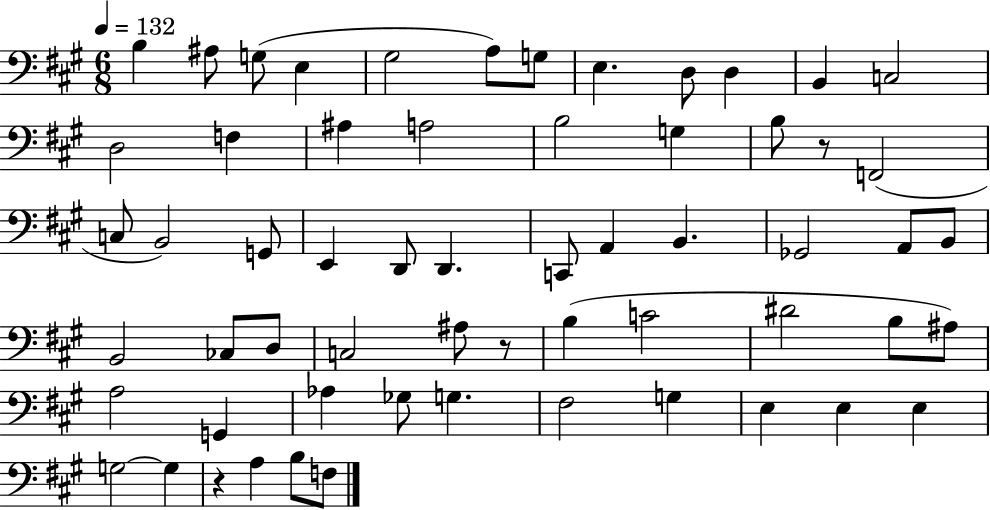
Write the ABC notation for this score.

X:1
T:
M:6/8
L:1/8
Q:1/4=132
K:A clef=bass
B,2 ^A, (=G, E,2 | G,4 A,) =G, | E,3 D, D,2 | B,,2 =C,4 |
D,4 =F,2 | ^A,2 =A,4 | B,4 =G,2 | B, z (=F,,4 |
=C, B,,4) =G,, | E,,2 D,, D,,3 | =C,, A,,2 B,,3 | _G,,4 A,, B,, |
B,,4 _C, D, | =C,4 ^A, z | (B,2 =C4 | ^D4 B, ^A,) |
A,4 =G,,2 | _A,2 _G, =G,3 | F,4 =G,2 | E,2 E,2 E,2 |
=G,4- =G,2 | z2 A,2 B, =F, |]